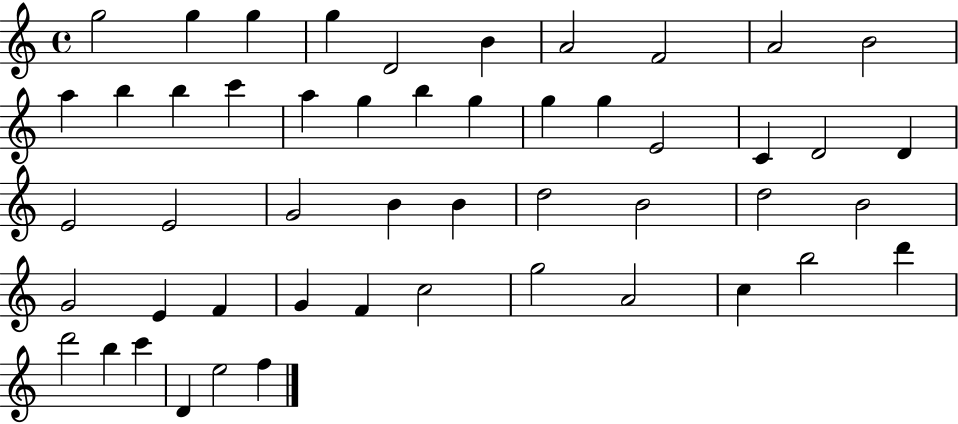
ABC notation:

X:1
T:
M:C
L:1/8
K:C
g4 g2 g2 | g2 D4 B2 | A4 F4 | A4 B4 |
a2 b2 b2 c'2 | a2 g2 b2 g2 | g2 g2 E4 | C2 D4 D2 |
E4 E4 | G4 B2 B2 | d4 B4 | d4 B4 |
G4 E2 F2 | G2 F2 c4 | g4 A4 | c2 b4 d'2 |
d'4 b2 c'2 | D2 e4 f2 |]